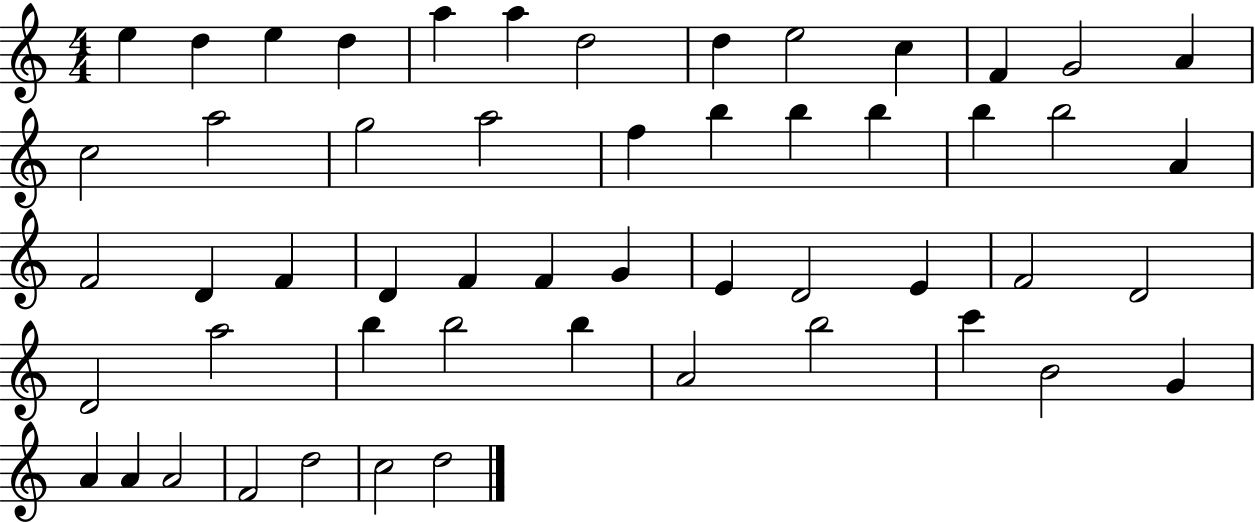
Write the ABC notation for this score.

X:1
T:
M:4/4
L:1/8
K:C
e2 d2 e2 d2 | a2 a2 d4 | d2 e4 c2 | F2 G4 A2 |
c4 a4 | g4 a4 | f2 b2 b2 b2 | b2 b4 A2 |
F4 D2 F2 | D2 F2 F2 G2 | E2 D4 E2 | F4 D4 |
D4 a4 | b2 b4 b2 | A4 b4 | c'2 B4 G2 |
A2 A2 A4 | F4 d4 | c4 d4 |]